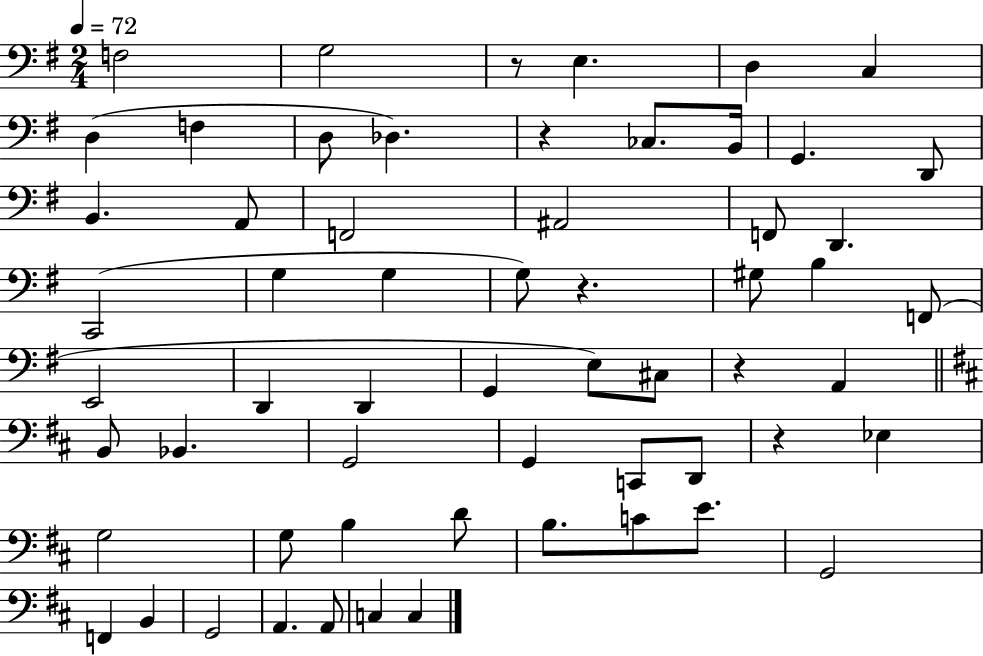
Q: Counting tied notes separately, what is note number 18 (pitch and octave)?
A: F2